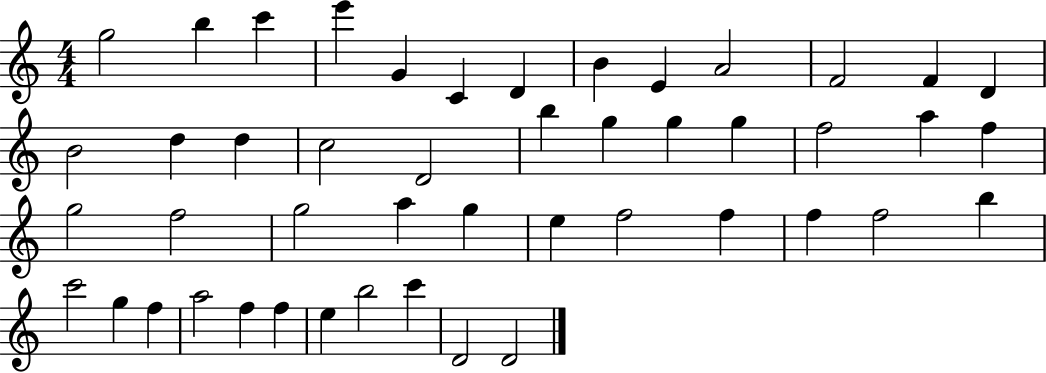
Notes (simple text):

G5/h B5/q C6/q E6/q G4/q C4/q D4/q B4/q E4/q A4/h F4/h F4/q D4/q B4/h D5/q D5/q C5/h D4/h B5/q G5/q G5/q G5/q F5/h A5/q F5/q G5/h F5/h G5/h A5/q G5/q E5/q F5/h F5/q F5/q F5/h B5/q C6/h G5/q F5/q A5/h F5/q F5/q E5/q B5/h C6/q D4/h D4/h